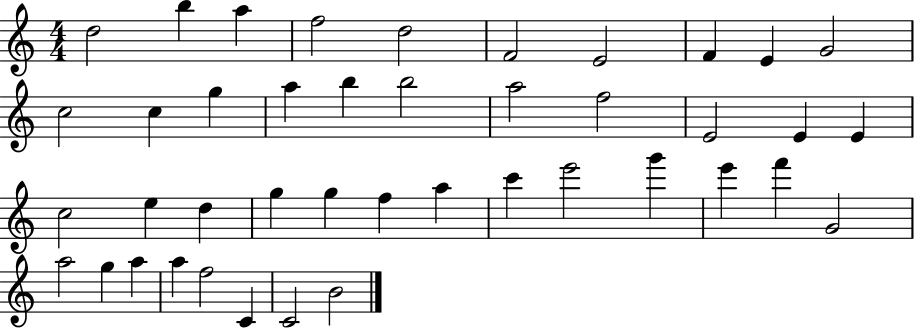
D5/h B5/q A5/q F5/h D5/h F4/h E4/h F4/q E4/q G4/h C5/h C5/q G5/q A5/q B5/q B5/h A5/h F5/h E4/h E4/q E4/q C5/h E5/q D5/q G5/q G5/q F5/q A5/q C6/q E6/h G6/q E6/q F6/q G4/h A5/h G5/q A5/q A5/q F5/h C4/q C4/h B4/h